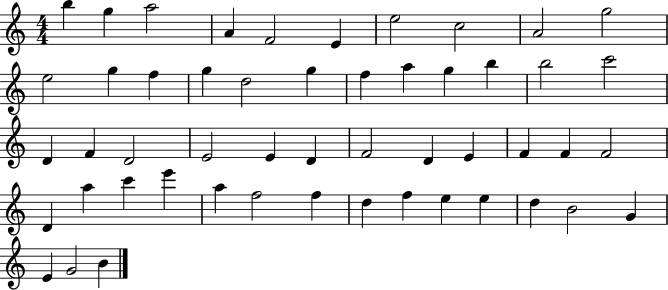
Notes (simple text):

B5/q G5/q A5/h A4/q F4/h E4/q E5/h C5/h A4/h G5/h E5/h G5/q F5/q G5/q D5/h G5/q F5/q A5/q G5/q B5/q B5/h C6/h D4/q F4/q D4/h E4/h E4/q D4/q F4/h D4/q E4/q F4/q F4/q F4/h D4/q A5/q C6/q E6/q A5/q F5/h F5/q D5/q F5/q E5/q E5/q D5/q B4/h G4/q E4/q G4/h B4/q